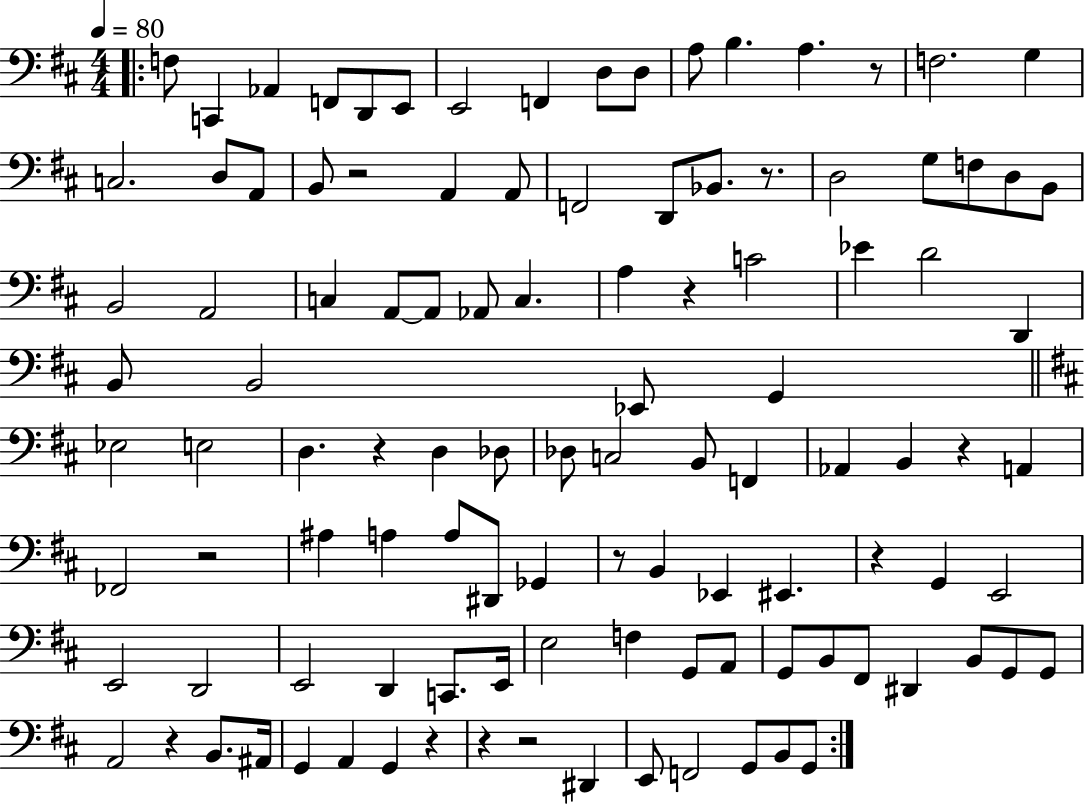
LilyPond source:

{
  \clef bass
  \numericTimeSignature
  \time 4/4
  \key d \major
  \tempo 4 = 80
  \repeat volta 2 { \bar ".|:" f8 c,4 aes,4 f,8 d,8 e,8 | e,2 f,4 d8 d8 | a8 b4. a4. r8 | f2. g4 | \break c2. d8 a,8 | b,8 r2 a,4 a,8 | f,2 d,8 bes,8. r8. | d2 g8 f8 d8 b,8 | \break b,2 a,2 | c4 a,8~ a,8 aes,8 c4. | a4 r4 c'2 | ees'4 d'2 d,4 | \break b,8 b,2 ees,8 g,4 | \bar "||" \break \key b \minor ees2 e2 | d4. r4 d4 des8 | des8 c2 b,8 f,4 | aes,4 b,4 r4 a,4 | \break fes,2 r2 | ais4 a4 a8 dis,8 ges,4 | r8 b,4 ees,4 eis,4. | r4 g,4 e,2 | \break e,2 d,2 | e,2 d,4 c,8. e,16 | e2 f4 g,8 a,8 | g,8 b,8 fis,8 dis,4 b,8 g,8 g,8 | \break a,2 r4 b,8. ais,16 | g,4 a,4 g,4 r4 | r4 r2 dis,4 | e,8 f,2 g,8 b,8 g,8 | \break }
}